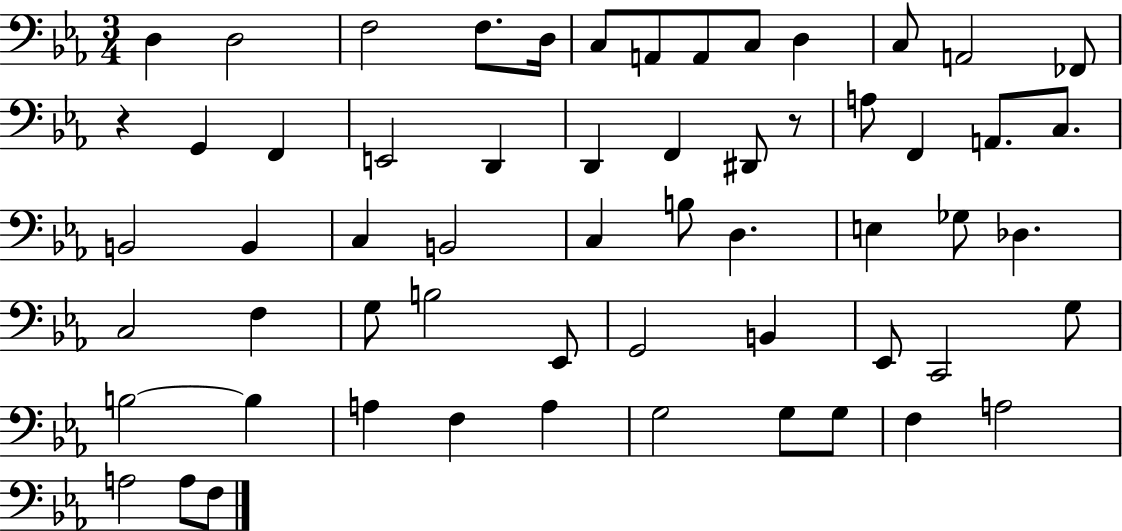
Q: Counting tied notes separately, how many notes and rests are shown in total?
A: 59